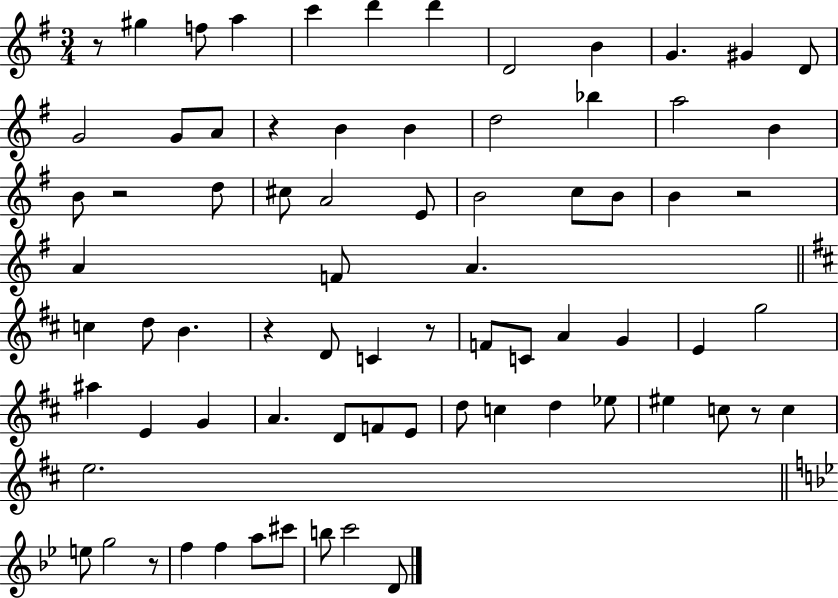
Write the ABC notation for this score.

X:1
T:
M:3/4
L:1/8
K:G
z ^g2 =f a2 | c'2 d'2 d'2 | D4 B2 | G3 ^G2 D |
G4 G A | z2 B2 B2 | d4 _b2 | a4 B2 |
B z4 d | ^c A4 E | B4 c B | B2 z4 |
A2 =F A3 ||
K:D
=c2 d B3 | z2 D =C2 z | =F =C A2 G2 | E2 g4 |
^a2 E2 G2 | A3 D =F E | d =c2 d2 _e | ^e2 =c z =c2 |
e6 ||
K:Gm
=e g4 z | f2 f2 a ^c' | =b c'4 D |]